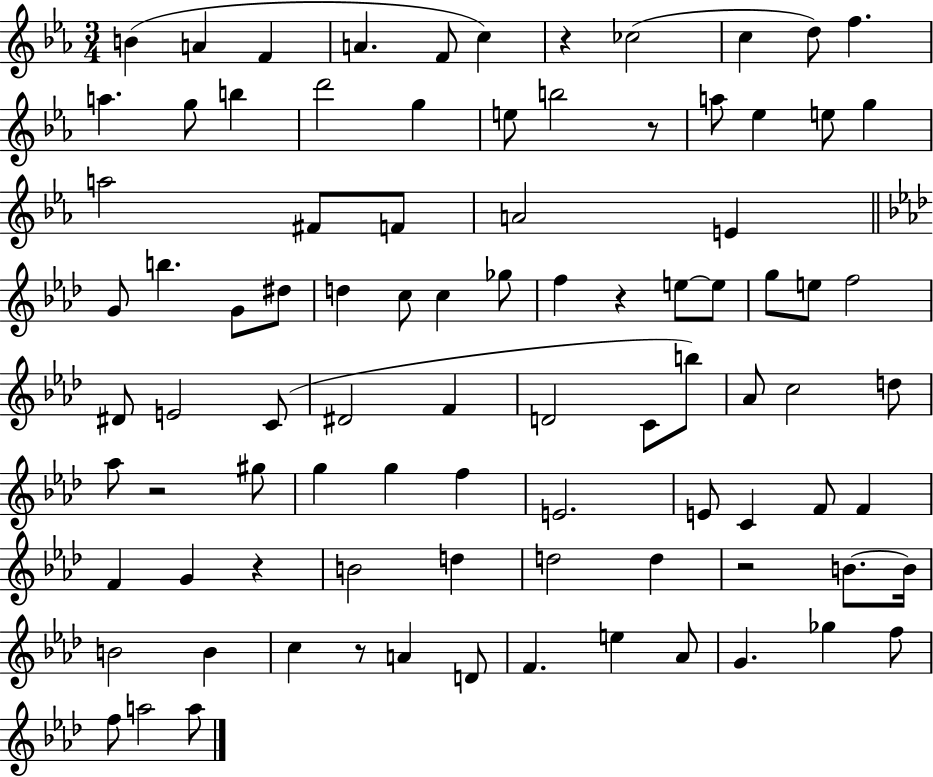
X:1
T:
M:3/4
L:1/8
K:Eb
(=B2 =A2 F2 | =A3 F c2) | z2 (_c4 | c2 d) f3 |
=a3 g =b2 | d'4 g2 | =e =b4 z | =a e2 =e g2 |
=a4 ^F =F | =A4 =E2 ||
K:Ab
G =b3 G ^d | =d2 c c2 _g | f2 z2 =e- =e | g =e f4 |
^D =E4 (C | ^D4 F2 | =D4 C =b) | A c4 =d |
a z4 ^g | g2 g2 f2 | =E6 | =E C2 F F2 |
F2 G2 z2 | =B4 =d2 | =d4 =d2 | z4 =B3/2- =B/2 |
=B4 =B2 | c2 z =A2 =D | F3 =e2 A | G3 _g2 f |
f =a4 =a |]